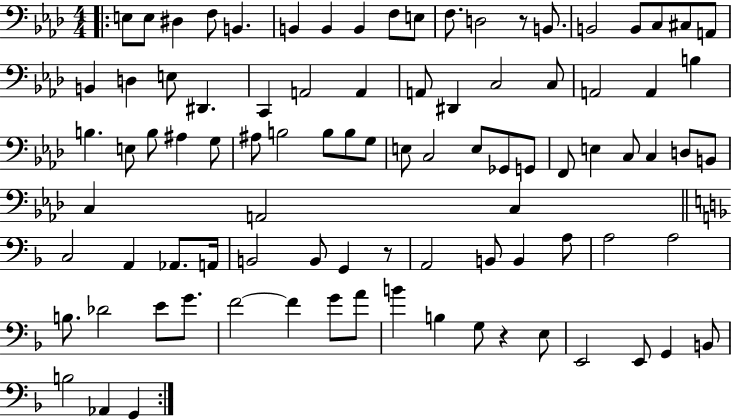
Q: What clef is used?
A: bass